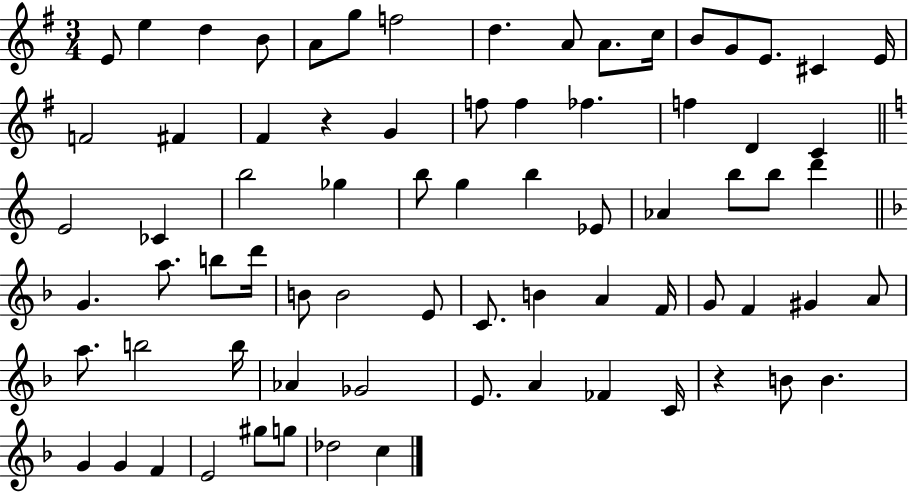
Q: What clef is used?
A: treble